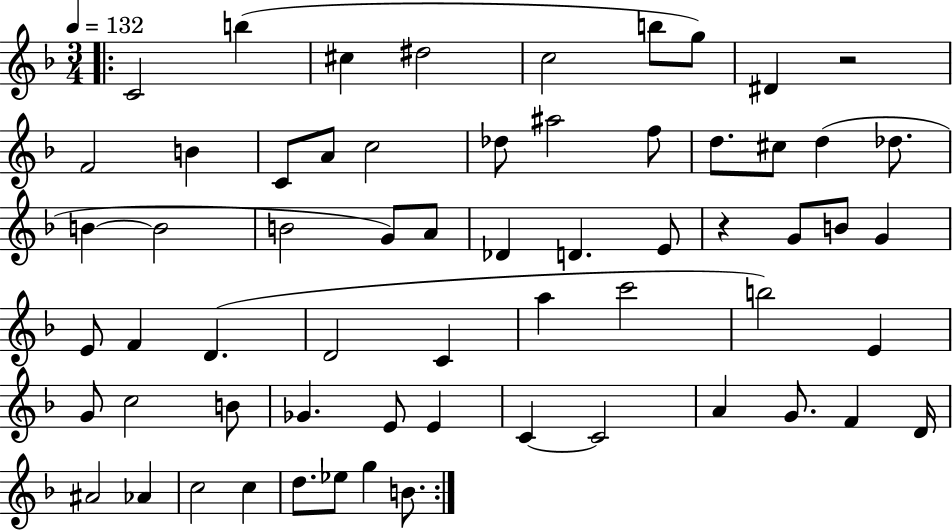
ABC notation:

X:1
T:
M:3/4
L:1/8
Q:1/4=132
K:F
|: C4 (=b2 | ^c2 ^d4 | c4 =b g) | ^D2 z4 |
F4 =B2 | C A c4 | _d ^a4 f | d3/2 ^c (d2 _d3/2 |
=B2- =B4 | =B4 G) A | _D2 =D3 E | z2 G =B G2 |
E F2 (D3 | D4 C2 | a2 c'4 | =b4) E2 |
G c4 =B | _G3 E E2 | C2- C4 | A2 G3/2 F2 D/2 |
^A4 _A2 | c4 c2 | d3/2 _e g2 =B3/2 :|